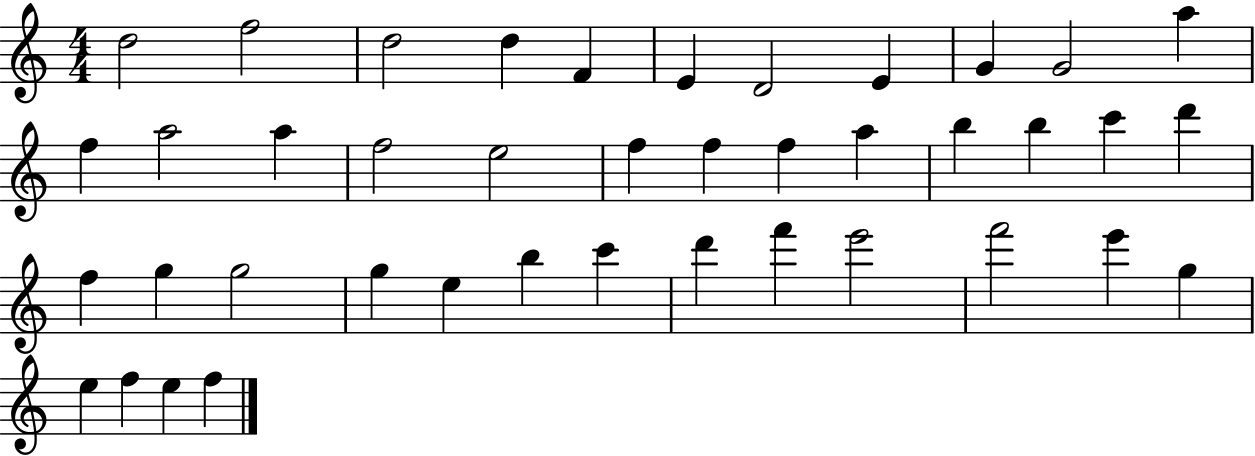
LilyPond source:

{
  \clef treble
  \numericTimeSignature
  \time 4/4
  \key c \major
  d''2 f''2 | d''2 d''4 f'4 | e'4 d'2 e'4 | g'4 g'2 a''4 | \break f''4 a''2 a''4 | f''2 e''2 | f''4 f''4 f''4 a''4 | b''4 b''4 c'''4 d'''4 | \break f''4 g''4 g''2 | g''4 e''4 b''4 c'''4 | d'''4 f'''4 e'''2 | f'''2 e'''4 g''4 | \break e''4 f''4 e''4 f''4 | \bar "|."
}